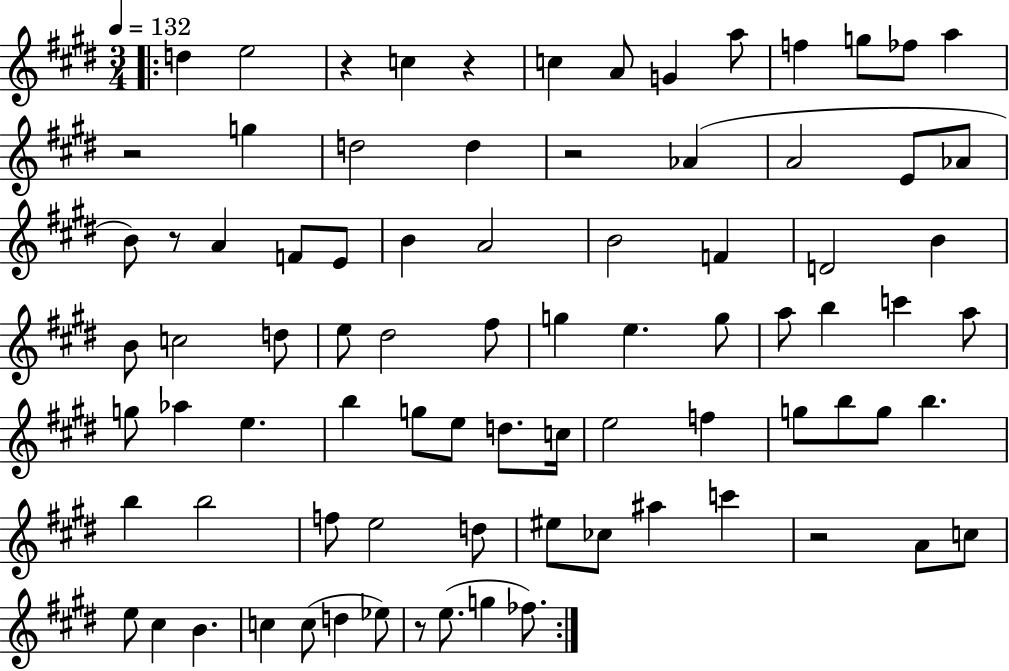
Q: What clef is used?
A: treble